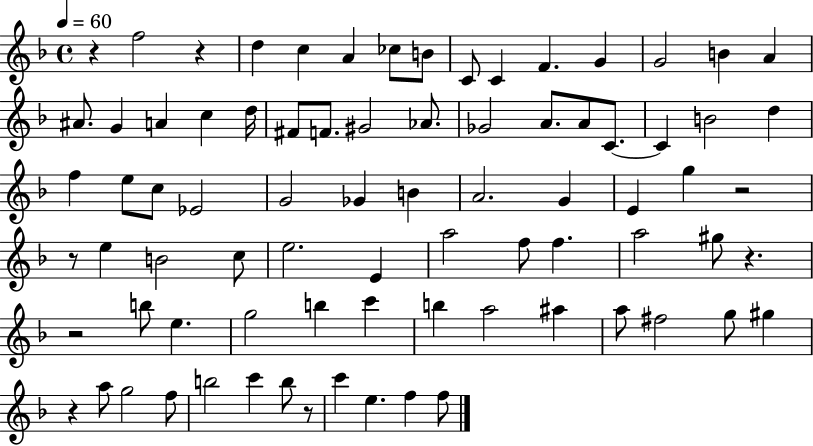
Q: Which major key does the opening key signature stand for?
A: F major